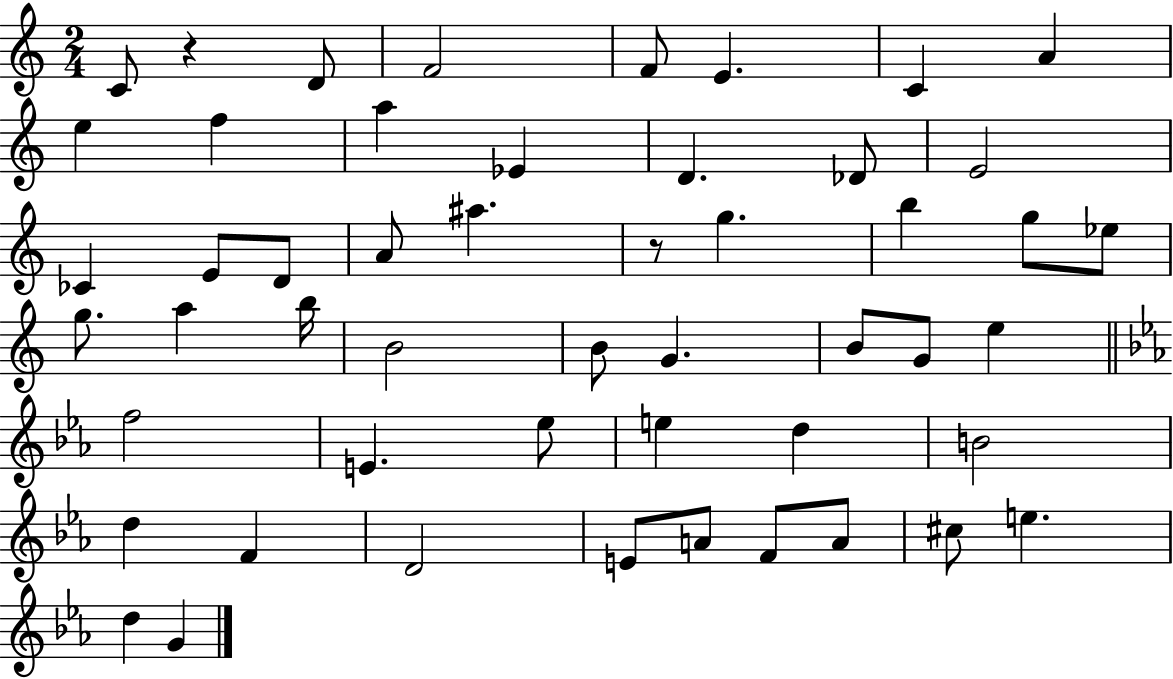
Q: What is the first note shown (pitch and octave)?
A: C4